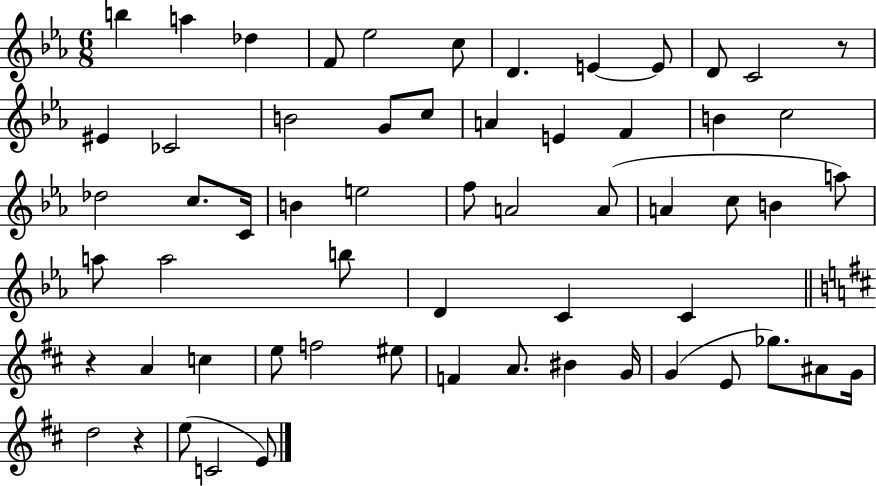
X:1
T:
M:6/8
L:1/8
K:Eb
=b2 =a2 _d2 | F e4 c | D3 =E2- =E | D C4 z |
^E2 _C4 | =B4 G c | =A2 =E2 F2 | =B2 c4 |
_d4 c3/2 C/2 | =B2 =e4 | f =A4 (=A | =A2 c =B2 =a) |
=a =a4 =b | D2 C2 C2 ||
K:D
z2 A2 =c2 | e =f4 ^e | =F2 A3/2 ^B2 G/2 | (G2 E _g3/2) ^A =G/2 |
d4 z2 | (e =C4 E) |]